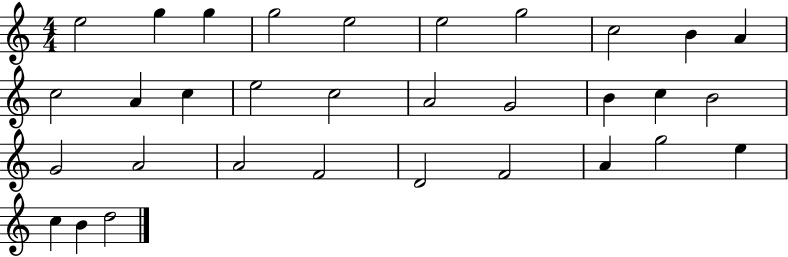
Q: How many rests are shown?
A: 0